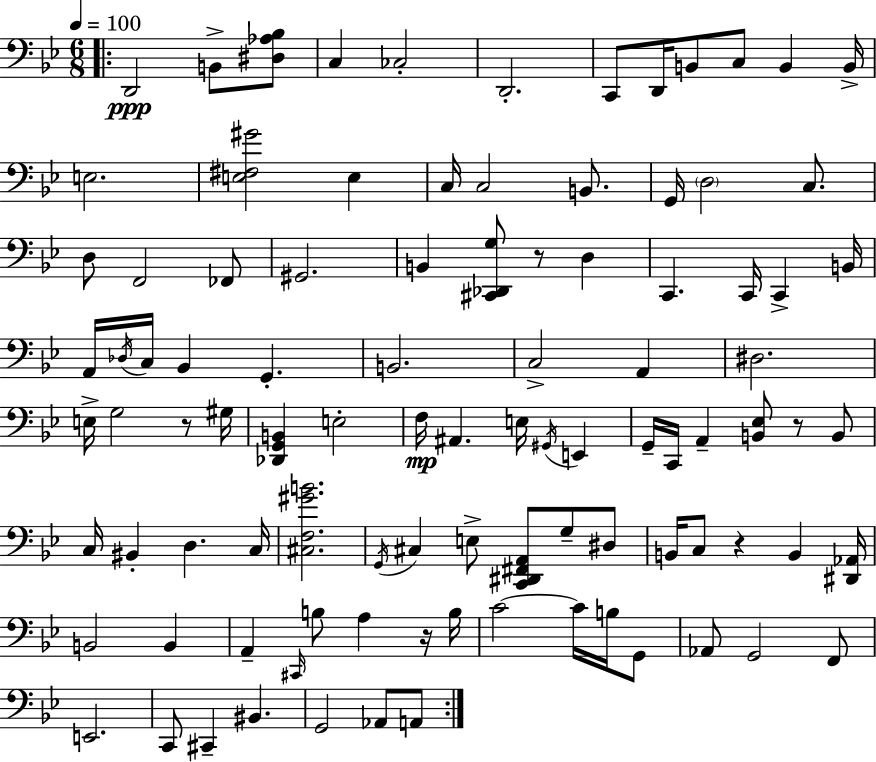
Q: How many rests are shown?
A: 5